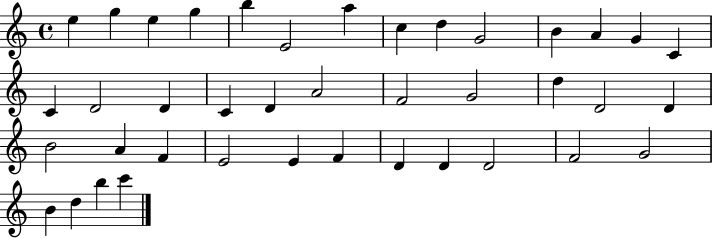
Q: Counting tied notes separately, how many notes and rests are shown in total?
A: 40